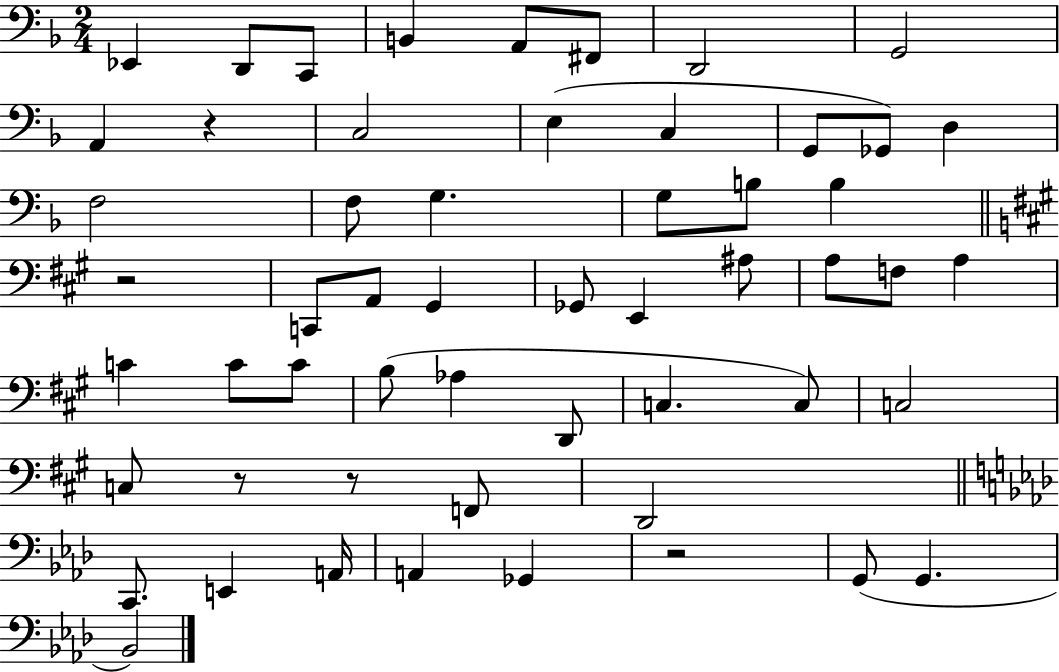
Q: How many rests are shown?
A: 5